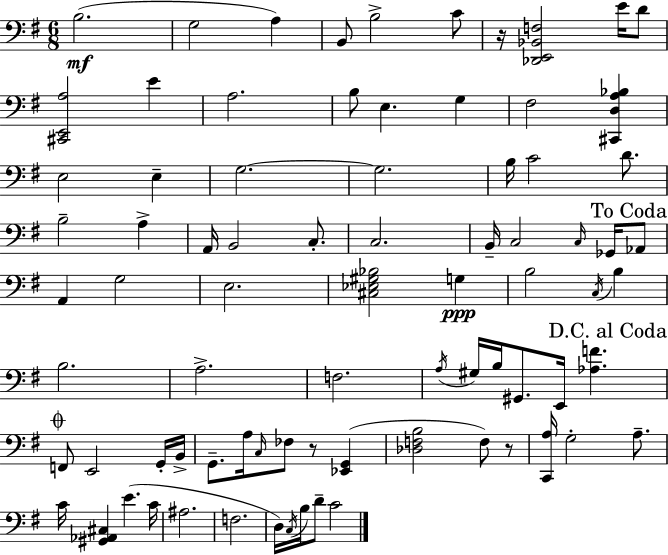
B3/h. G3/h A3/q B2/e B3/h C4/e R/s [Db2,E2,Bb2,F3]/h E4/s D4/e [C#2,E2,A3]/h E4/q A3/h. B3/e E3/q. G3/q F#3/h [C#2,D3,A3,Bb3]/q E3/h E3/q G3/h. G3/h. B3/s C4/h D4/e. B3/h A3/q A2/s B2/h C3/e. C3/h. B2/s C3/h {C3/s} Gb2/s Ab2/e A2/q G3/h E3/h. [C#3,Eb3,G#3,Bb3]/h G3/q B3/h {C3/s} B3/q B3/h. A3/h. F3/h. {A3/s} G#3/s B3/s G#2/e. E2/s [Ab3,F4]/q. F2/e E2/h G2/s B2/s G2/e. A3/s {C3/s} Fb3/e R/e [Eb2,G2]/q [Db3,F3,B3]/h F3/e R/e [C2,A3]/s G3/h A3/e. C4/s [G#2,Ab2,C#3]/q E4/q. C4/s A#3/h. F3/h. D3/s {C3/s} B3/s D4/e C4/h